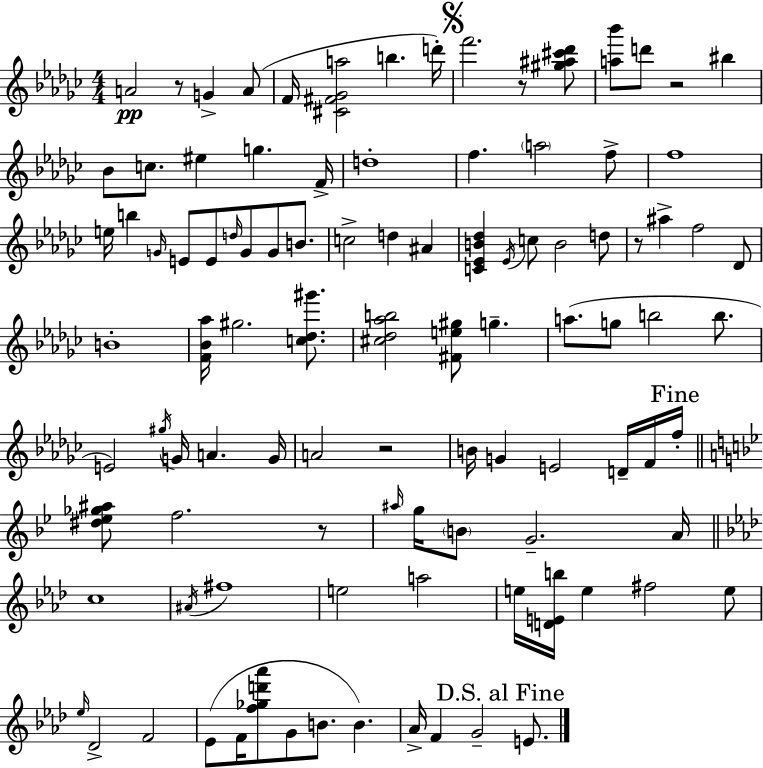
{
  \clef treble
  \numericTimeSignature
  \time 4/4
  \key ees \minor
  a'2\pp r8 g'4-> a'8( | f'16 <cis' fis' ges' a''>2 b''4. d'''16-.) | \mark \markup { \musicglyph "scripts.segno" } f'''2. r8 <gis'' ais'' cis''' des'''>8 | <a'' bes'''>8 d'''8 r2 bis''4 | \break bes'8 c''8. eis''4 g''4. f'16-> | d''1-. | f''4. \parenthesize a''2 f''8-> | f''1 | \break e''16 b''4 \grace { g'16 } e'8 e'8 \grace { d''16 } g'8 g'8 b'8. | c''2-> d''4 ais'4 | <c' ees' b' des''>4 \acciaccatura { ees'16 } c''8 b'2 d''8 | r8 ais''4-> f''2 des'8 | \break b'1-. | <f' bes' aes''>16 gis''2. <c'' des'' gis'''>8. | <cis'' des'' aes'' b''>2 <fis' e'' gis''>8 g''4.-- | a''8.( g''8 b''2 b''8. | \break e'2) \acciaccatura { gis''16 } g'16 a'4. g'16 | a'2 r2 | b'16 g'4 e'2 d'16-- f'16 f''16-. | \once \override Score.RehearsalMark.break-visibility = #begin-of-line-invisible \once \override Score.RehearsalMark.self-alignment-X = #RIGHT \mark "Fine" \bar "||" \break \key bes \major <dis'' ees'' ges'' ais''>8 f''2. r8 | \grace { ais''16 } g''16 \parenthesize b'8 g'2.-- a'16 | \bar "||" \break \key f \minor c''1 | \acciaccatura { ais'16 } fis''1 | e''2 a''2 | e''16 <d' e' b''>16 e''4 fis''2 e''8 | \break \grace { ees''16 } des'2-> f'2 | ees'8( f'16 <f'' ges'' d''' aes'''>8 g'8 b'8. b'4.) | aes'16-> f'4 g'2-- e'8. | \once \override Score.RehearsalMark.break-visibility = #begin-of-line-invisible \once \override Score.RehearsalMark.self-alignment-X = #RIGHT \mark "D.S. al Fine" \bar "|."
}